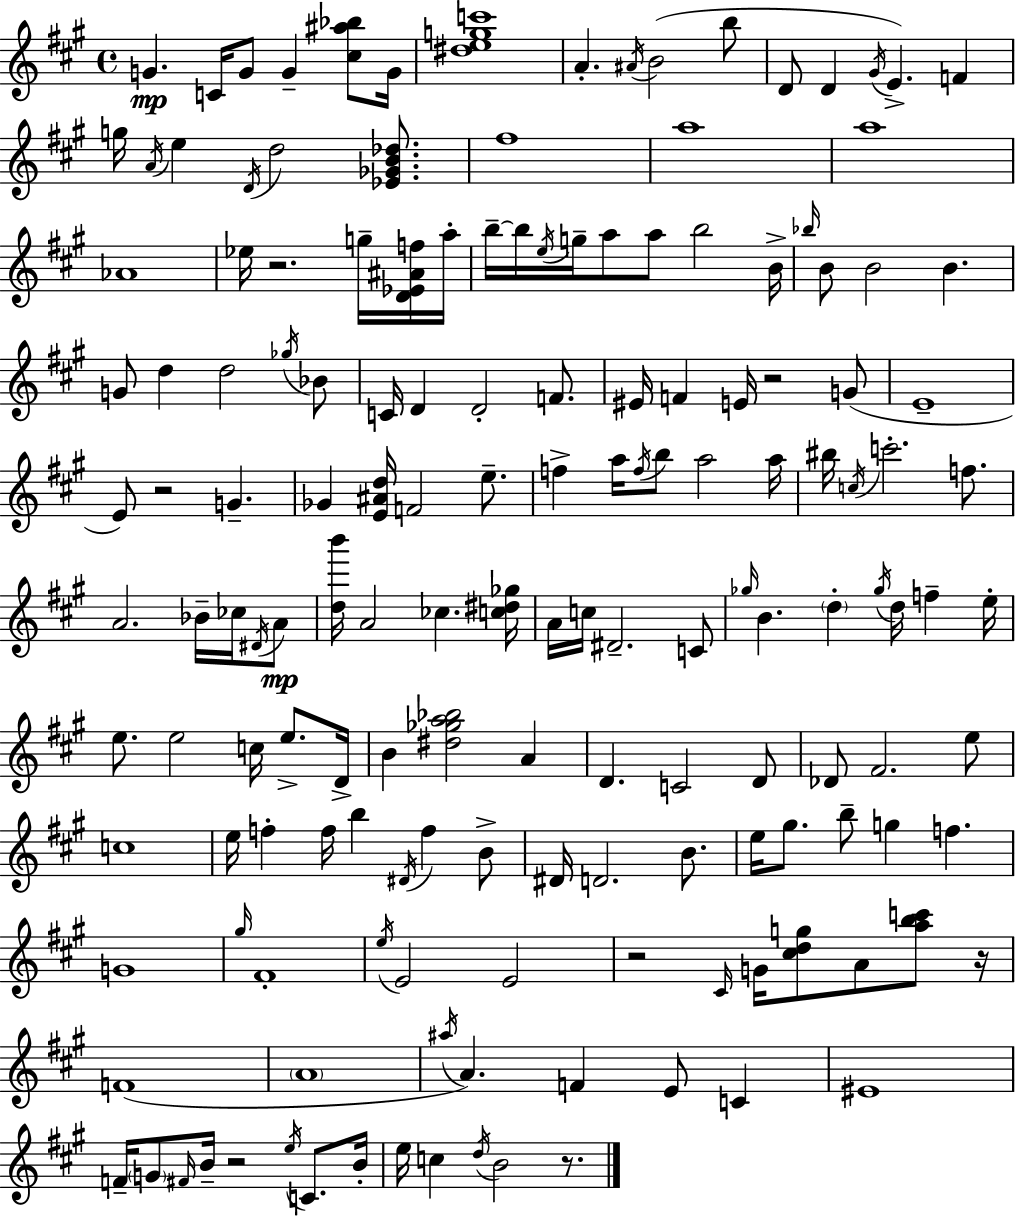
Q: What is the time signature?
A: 4/4